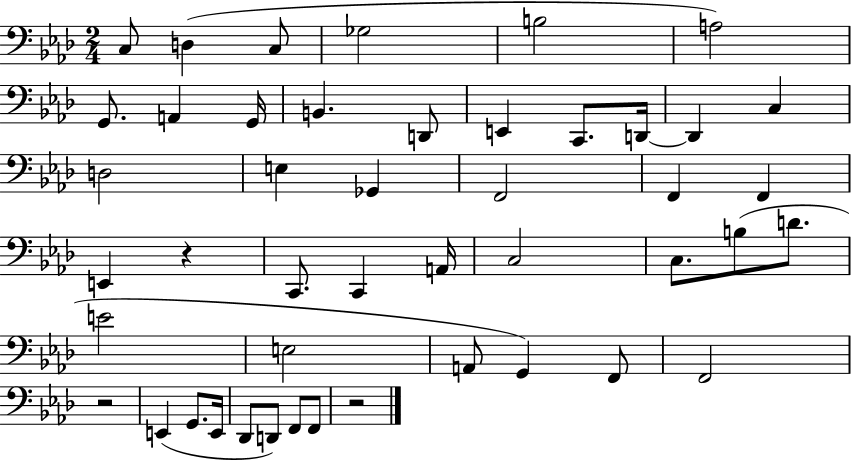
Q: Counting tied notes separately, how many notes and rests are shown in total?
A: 46